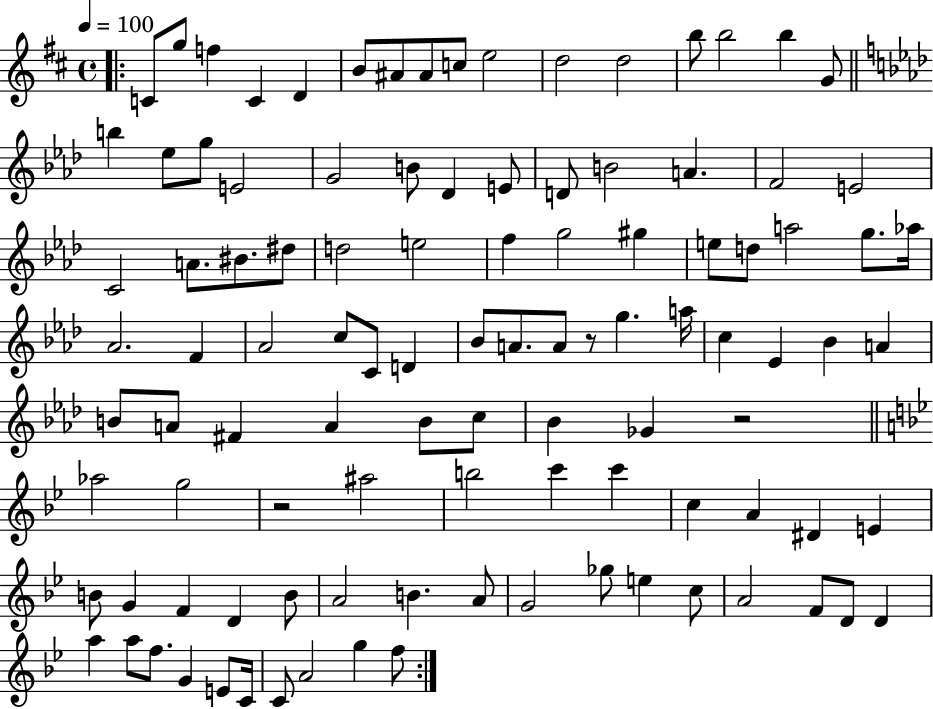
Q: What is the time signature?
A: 4/4